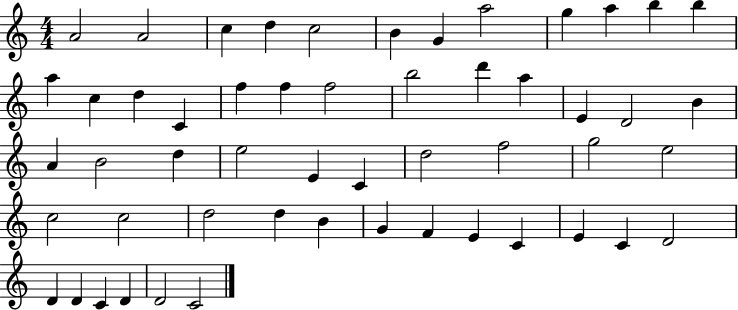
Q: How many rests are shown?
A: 0